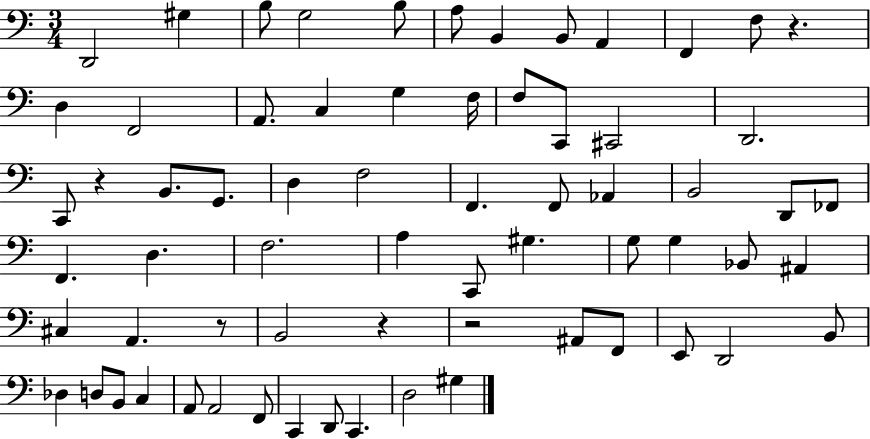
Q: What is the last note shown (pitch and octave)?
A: G#3